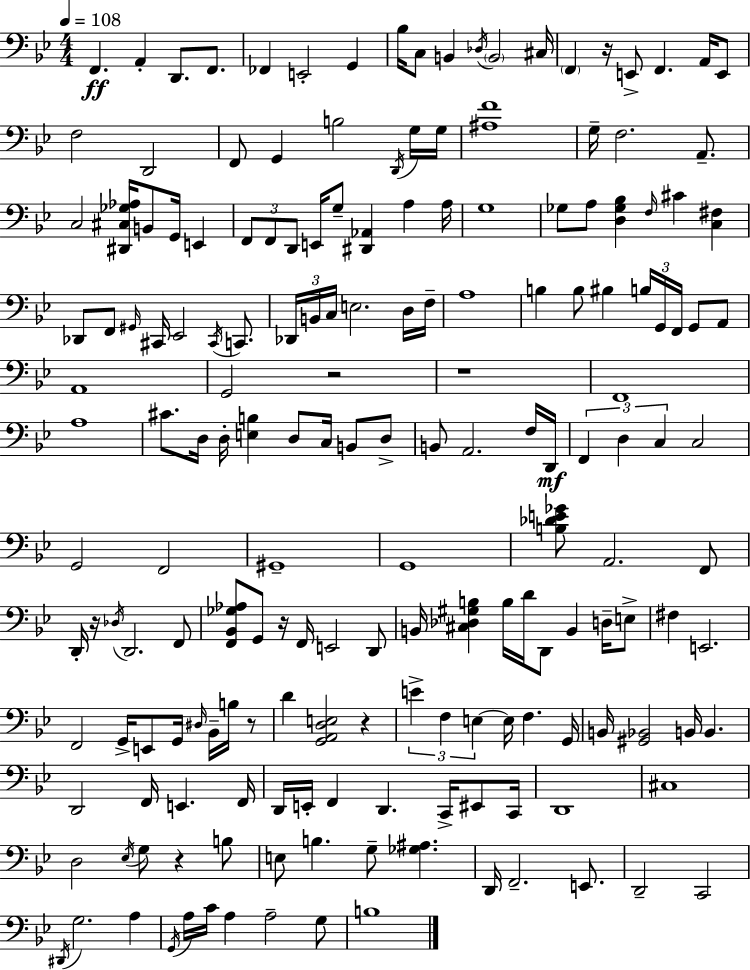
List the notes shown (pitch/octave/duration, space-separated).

F2/q. A2/q D2/e. F2/e. Fb2/q E2/h G2/q Bb3/s C3/e B2/q {Db3/s} B2/h C#3/s F2/q R/s E2/e F2/q. A2/s E2/e F3/h D2/h F2/e G2/q B3/h {D2/s} G3/s G3/s [A#3,F4]/w G3/s F3/h. A2/e. C3/h [D#2,C#3,Gb3,Ab3]/s B2/e G2/s E2/q 3(F2/e F2/e D2/e) E2/s G3/e [D#2,Ab2]/q A3/q A3/s G3/w Gb3/e A3/e [D3,Gb3,Bb3]/q {F3/s} C#4/q [C3,F#3]/q Db2/e F2/e {G#2/s} C#2/s Eb2/h {C#2/s} C2/e. 3(Db2/s B2/s C3/s) E3/h. D3/s F3/s A3/w B3/q B3/e B#3/q 3(B3/s G2/s F2/s) G2/e A2/e A2/w G2/h R/h R/w F2/w A3/w C#4/e. D3/s D3/s [E3,B3]/q D3/e C3/s B2/e D3/e B2/e A2/h. F3/s D2/s 3(F2/q D3/q C3/q) C3/h G2/h F2/h G#2/w G2/w [B3,Db4,E4,Gb4]/e A2/h. F2/e D2/s R/s {Db3/s} D2/h. F2/e [F2,Bb2,Gb3,Ab3]/e G2/e R/s F2/s E2/h D2/e B2/s [C#3,Db3,G#3,B3]/q B3/s D4/s D2/e B2/q D3/s E3/e F#3/q E2/h. F2/h G2/s E2/e G2/s {D#3/s} Bb2/s B3/s R/e D4/q [G2,A2,D3,E3]/h R/q 3(E4/q F3/q E3/q) E3/s F3/q. G2/s B2/s [G#2,Bb2]/h B2/s B2/q. D2/h F2/s E2/q. F2/s D2/s E2/s F2/q D2/q. C2/s E#2/e C2/s D2/w C#3/w D3/h {Eb3/s} G3/e R/q B3/e E3/e B3/q. G3/e [Gb3,A#3]/q. D2/s F2/h. E2/e. D2/h C2/h {D#2/s} G3/h. A3/q {G2/s} A3/s C4/s A3/q A3/h G3/e B3/w